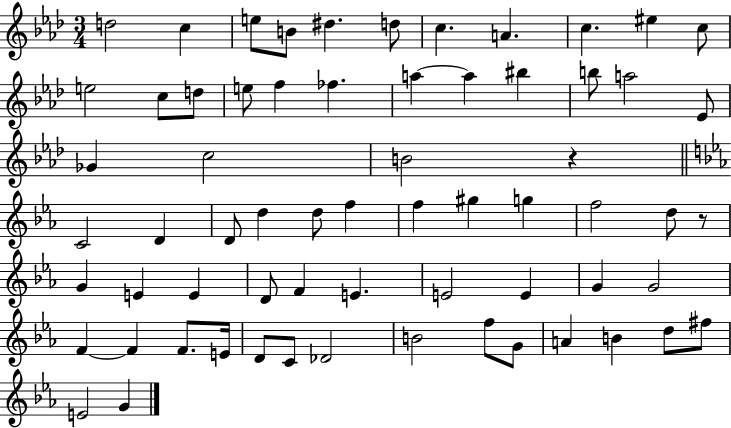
D5/h C5/q E5/e B4/e D#5/q. D5/e C5/q. A4/q. C5/q. E#5/q C5/e E5/h C5/e D5/e E5/e F5/q Fb5/q. A5/q A5/q B#5/q B5/e A5/h Eb4/e Gb4/q C5/h B4/h R/q C4/h D4/q D4/e D5/q D5/e F5/q F5/q G#5/q G5/q F5/h D5/e R/e G4/q E4/q E4/q D4/e F4/q E4/q. E4/h E4/q G4/q G4/h F4/q F4/q F4/e. E4/s D4/e C4/e Db4/h B4/h F5/e G4/e A4/q B4/q D5/e F#5/e E4/h G4/q